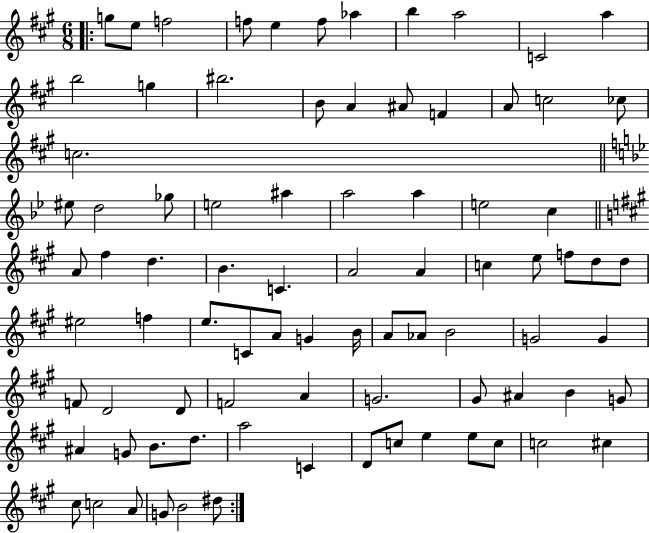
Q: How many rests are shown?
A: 0